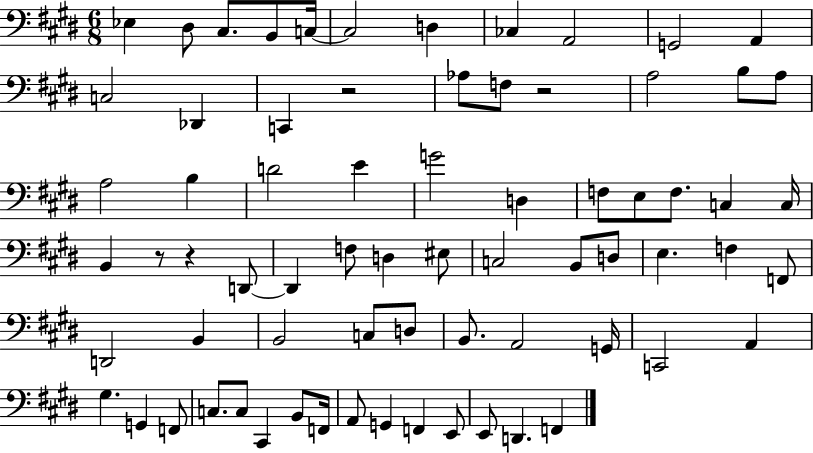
{
  \clef bass
  \numericTimeSignature
  \time 6/8
  \key e \major
  ees4 dis8 cis8. b,8 c16~ | c2 d4 | ces4 a,2 | g,2 a,4 | \break c2 des,4 | c,4 r2 | aes8 f8 r2 | a2 b8 a8 | \break a2 b4 | d'2 e'4 | g'2 d4 | f8 e8 f8. c4 c16 | \break b,4 r8 r4 d,8~ | d,4 f8 d4 eis8 | c2 b,8 d8 | e4. f4 f,8 | \break d,2 b,4 | b,2 c8 d8 | b,8. a,2 g,16 | c,2 a,4 | \break gis4. g,4 f,8 | c8. c8 cis,4 b,8 f,16 | a,8 g,4 f,4 e,8 | e,8 d,4. f,4 | \break \bar "|."
}